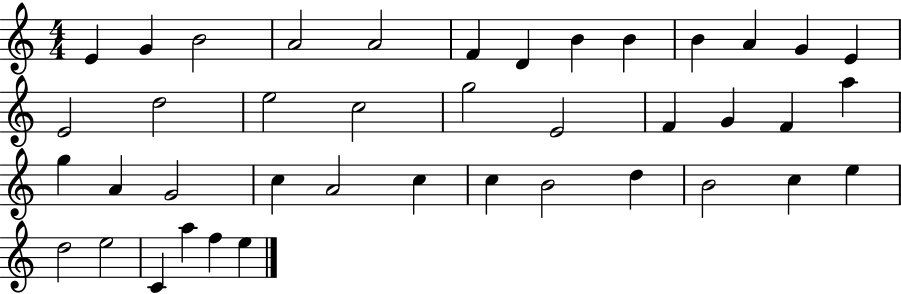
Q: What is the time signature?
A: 4/4